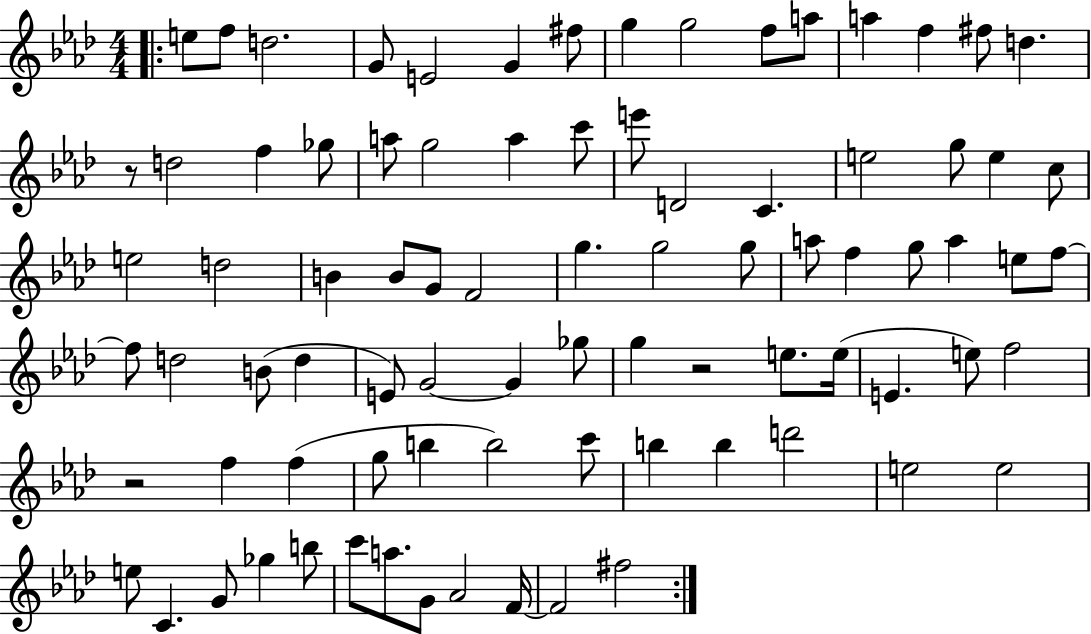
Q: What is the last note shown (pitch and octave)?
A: F#5